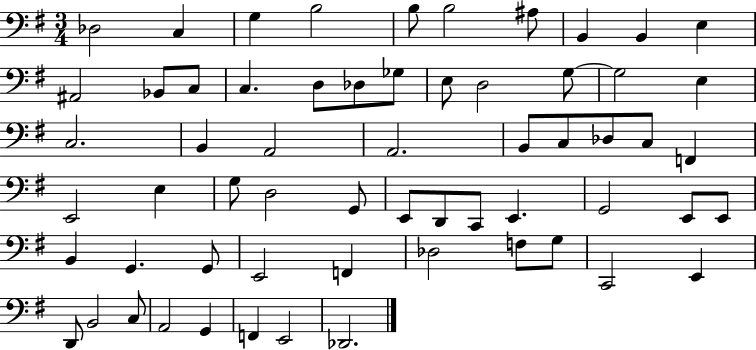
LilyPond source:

{
  \clef bass
  \numericTimeSignature
  \time 3/4
  \key g \major
  des2 c4 | g4 b2 | b8 b2 ais8 | b,4 b,4 e4 | \break ais,2 bes,8 c8 | c4. d8 des8 ges8 | e8 d2 g8~ | g2 e4 | \break c2. | b,4 a,2 | a,2. | b,8 c8 des8 c8 f,4 | \break e,2 e4 | g8 d2 g,8 | e,8 d,8 c,8 e,4. | g,2 e,8 e,8 | \break b,4 g,4. g,8 | e,2 f,4 | des2 f8 g8 | c,2 e,4 | \break d,8 b,2 c8 | a,2 g,4 | f,4 e,2 | des,2. | \break \bar "|."
}